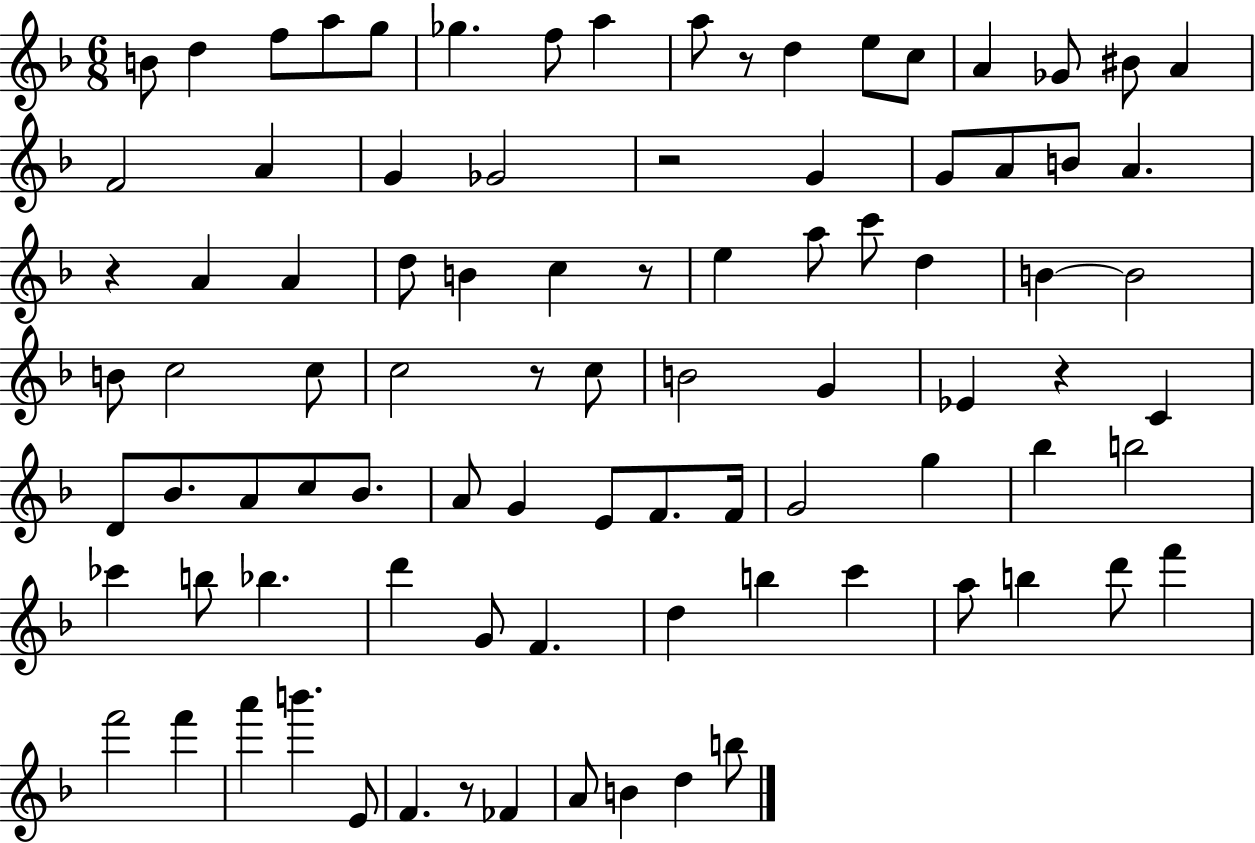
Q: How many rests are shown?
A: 7